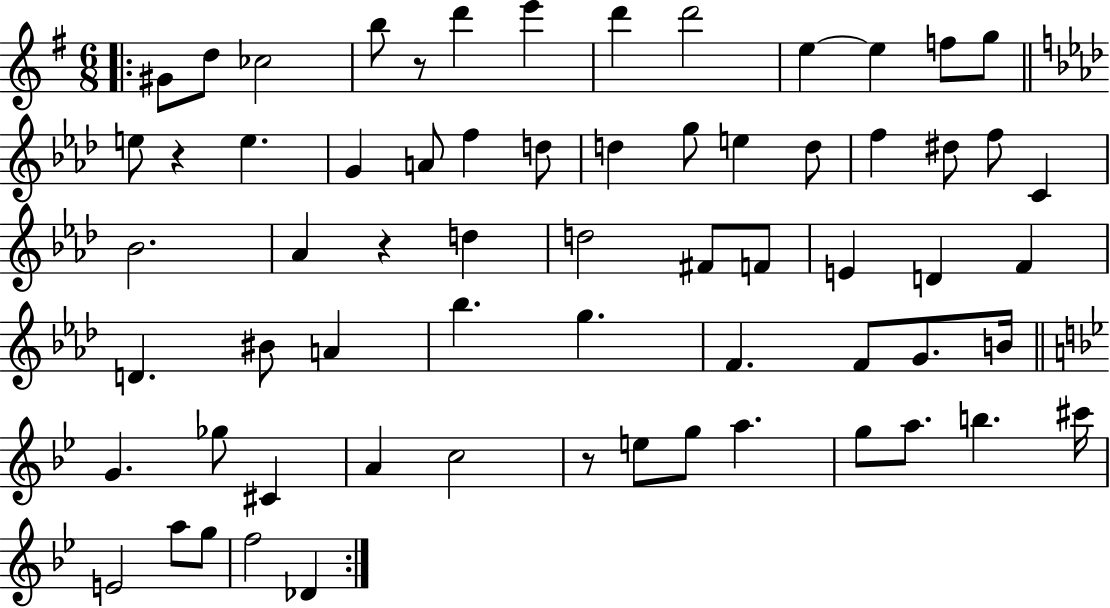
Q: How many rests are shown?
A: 4